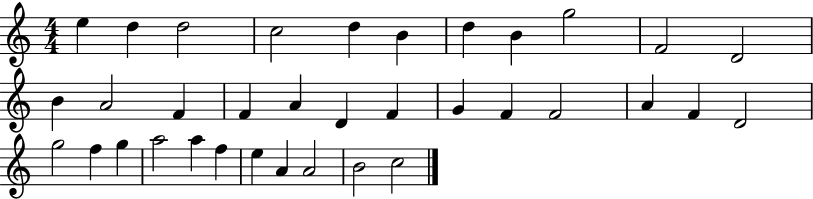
{
  \clef treble
  \numericTimeSignature
  \time 4/4
  \key c \major
  e''4 d''4 d''2 | c''2 d''4 b'4 | d''4 b'4 g''2 | f'2 d'2 | \break b'4 a'2 f'4 | f'4 a'4 d'4 f'4 | g'4 f'4 f'2 | a'4 f'4 d'2 | \break g''2 f''4 g''4 | a''2 a''4 f''4 | e''4 a'4 a'2 | b'2 c''2 | \break \bar "|."
}